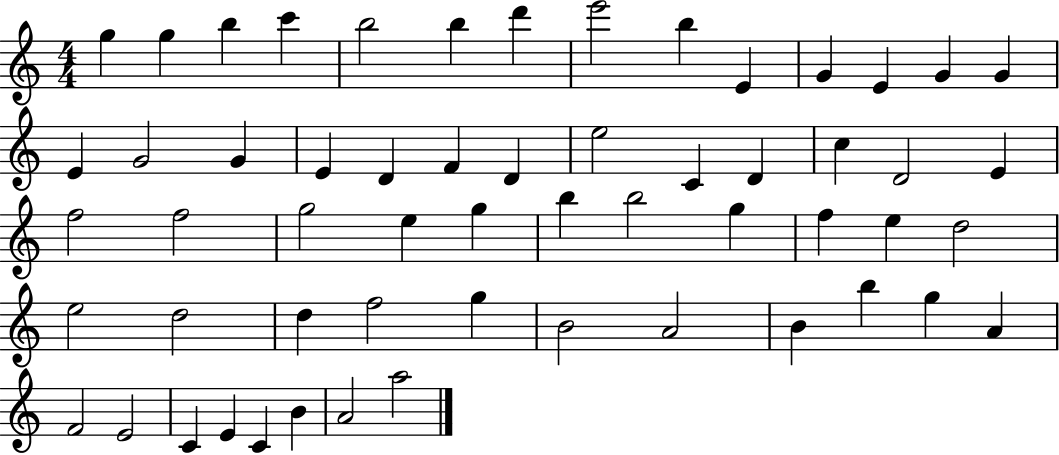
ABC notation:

X:1
T:
M:4/4
L:1/8
K:C
g2 g2 b2 c'2 | b4 b2 d'2 | e'4 b2 E2 | G2 E2 G2 G2 |
E2 G4 G2 | E2 D2 F2 D2 | e4 C2 D2 | c2 D4 E2 |
f4 f4 | g4 e2 g2 | b2 b4 g2 | f2 e2 d4 |
e4 d4 | d2 f4 g2 | B4 A4 | B2 b2 g2 A2 |
F4 E4 | C2 E2 C2 B2 | A4 a4 |]